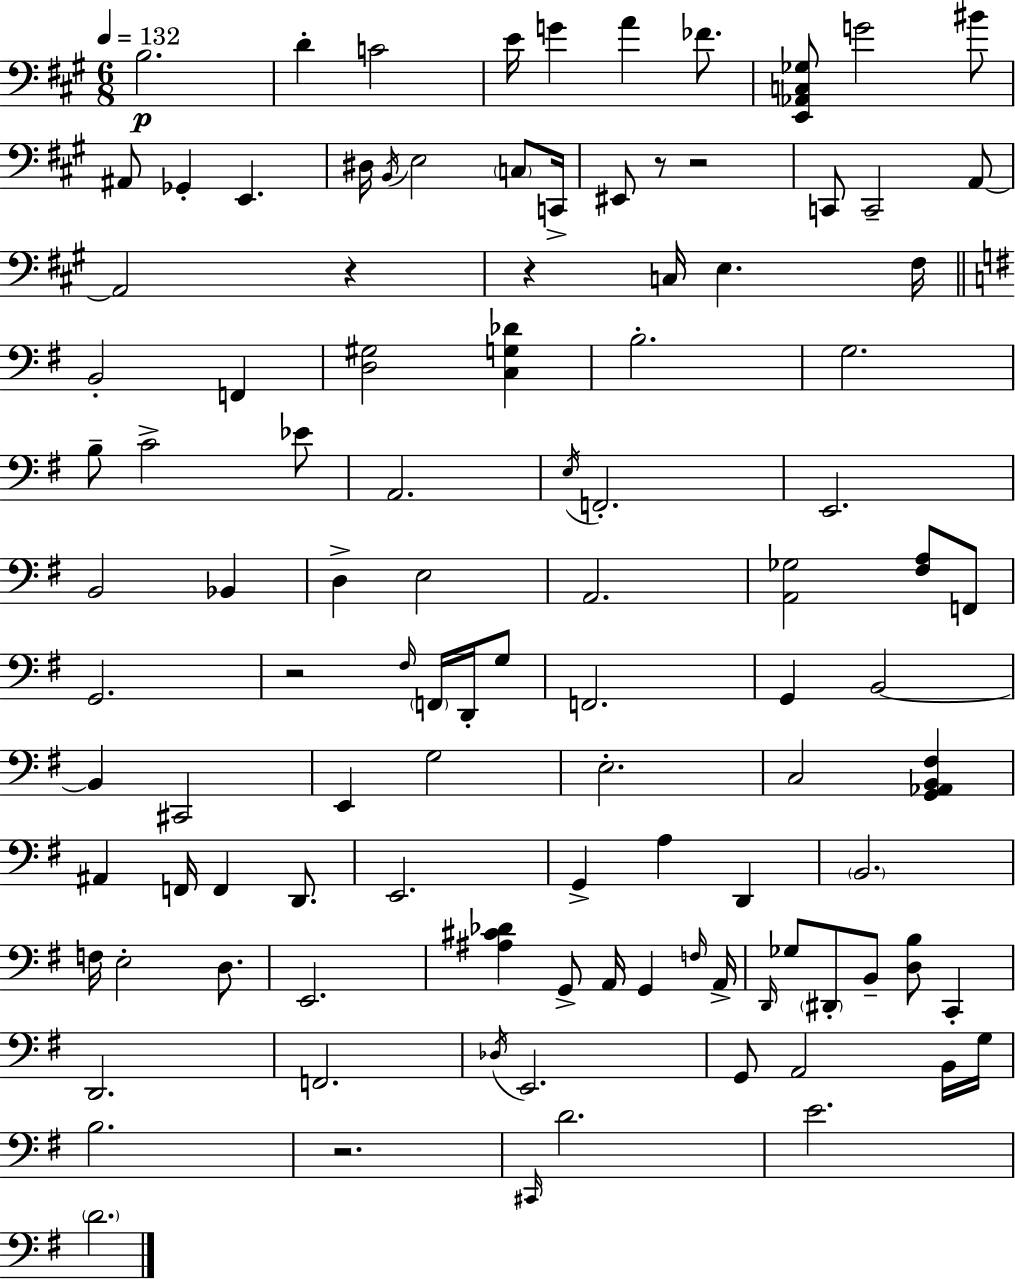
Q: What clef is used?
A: bass